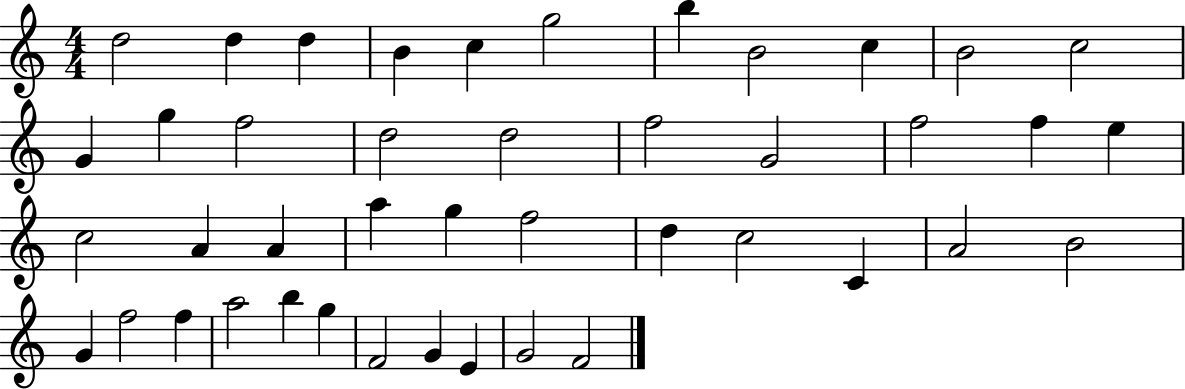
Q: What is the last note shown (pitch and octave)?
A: F4